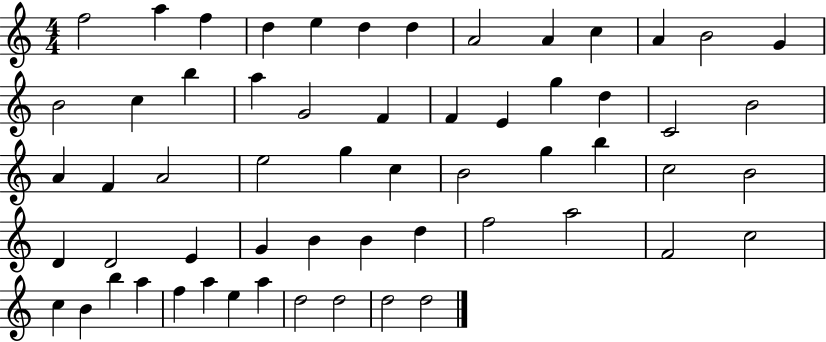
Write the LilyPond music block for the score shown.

{
  \clef treble
  \numericTimeSignature
  \time 4/4
  \key c \major
  f''2 a''4 f''4 | d''4 e''4 d''4 d''4 | a'2 a'4 c''4 | a'4 b'2 g'4 | \break b'2 c''4 b''4 | a''4 g'2 f'4 | f'4 e'4 g''4 d''4 | c'2 b'2 | \break a'4 f'4 a'2 | e''2 g''4 c''4 | b'2 g''4 b''4 | c''2 b'2 | \break d'4 d'2 e'4 | g'4 b'4 b'4 d''4 | f''2 a''2 | f'2 c''2 | \break c''4 b'4 b''4 a''4 | f''4 a''4 e''4 a''4 | d''2 d''2 | d''2 d''2 | \break \bar "|."
}